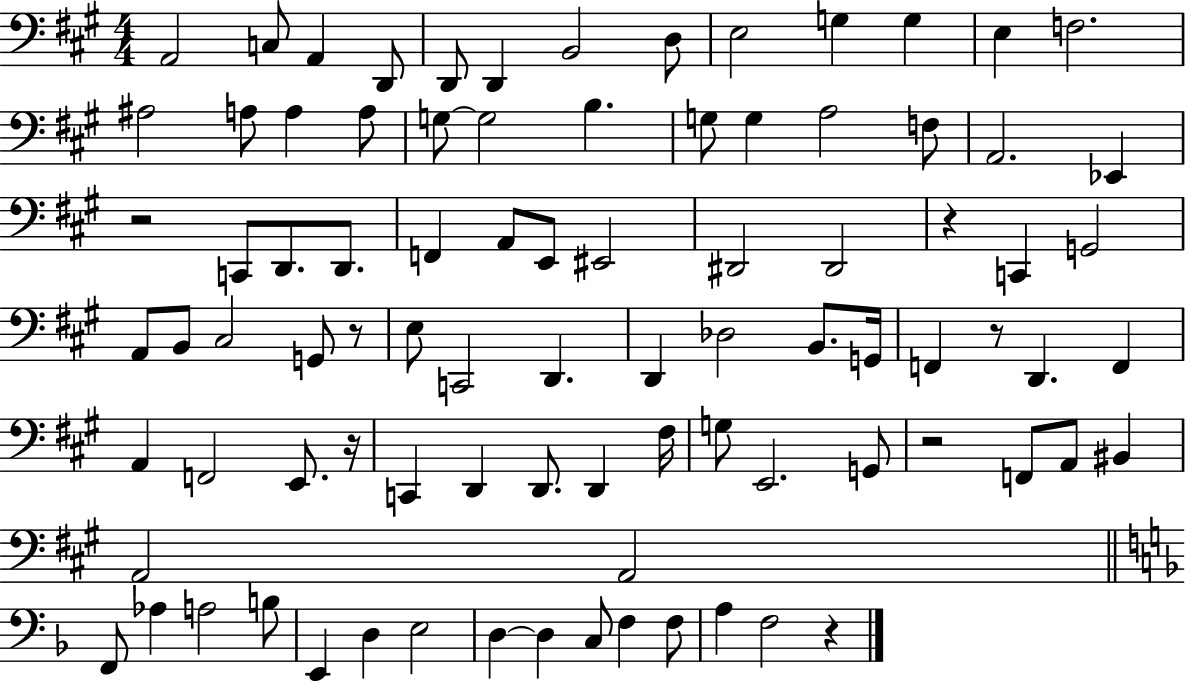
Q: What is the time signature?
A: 4/4